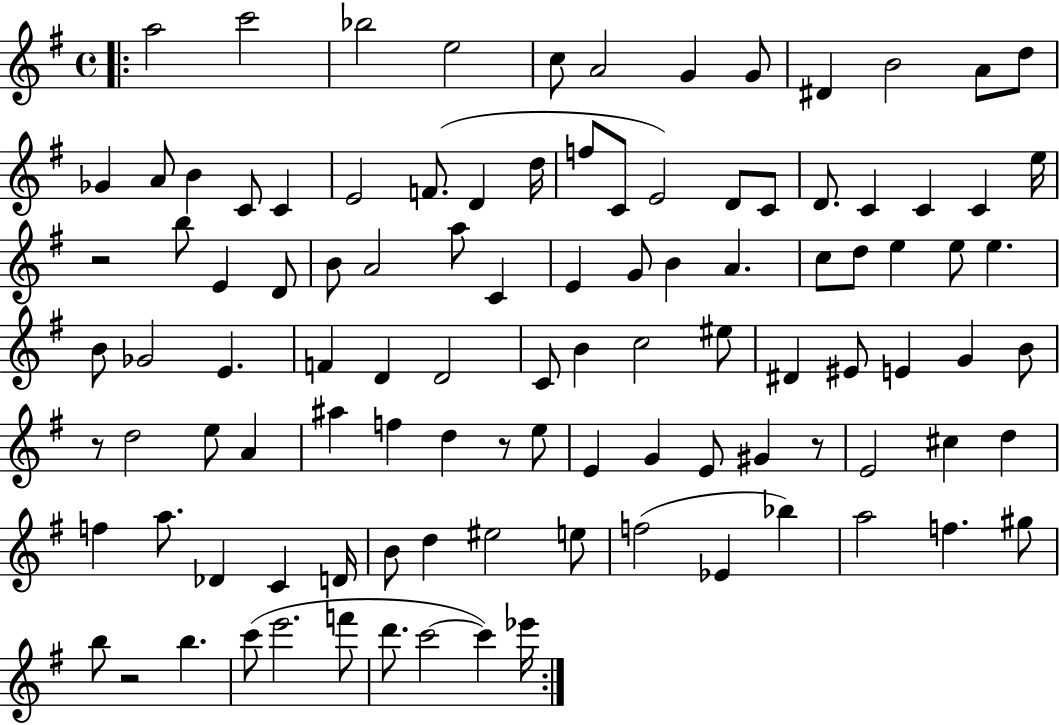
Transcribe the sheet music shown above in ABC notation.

X:1
T:
M:C
L:1/8
K:G
|: a4 c'4 | _b4 e4 | c A4 G2 G | ^D2 B4 A =d |
_G2 A B2 C C2 | E4 (=F3/2 D2 d/2 | =f C E4) D C | D3/2 C2 C2 C2 e/2 |
z4 b E2 D | B A4 a C2 | E2 G B2 A3 | c d e2 e e3 |
B _G4 E3 | =F2 D2 D4 | C B2 c4 ^e | ^D2 ^E =E2 G2 B |
z d4 e A2 | ^a2 =f2 d2 z e | E2 G2 E ^G2 z | E4 ^c2 d2 |
=f2 a3/2 _D2 C2 =D/2 | B d2 ^e4 =e | (=f4 _E2 _b2) | a4 =f3 ^g |
b z4 b3 | (c' e'6 =f' | d'3/2 c'4- c'2) _e'/2 :|